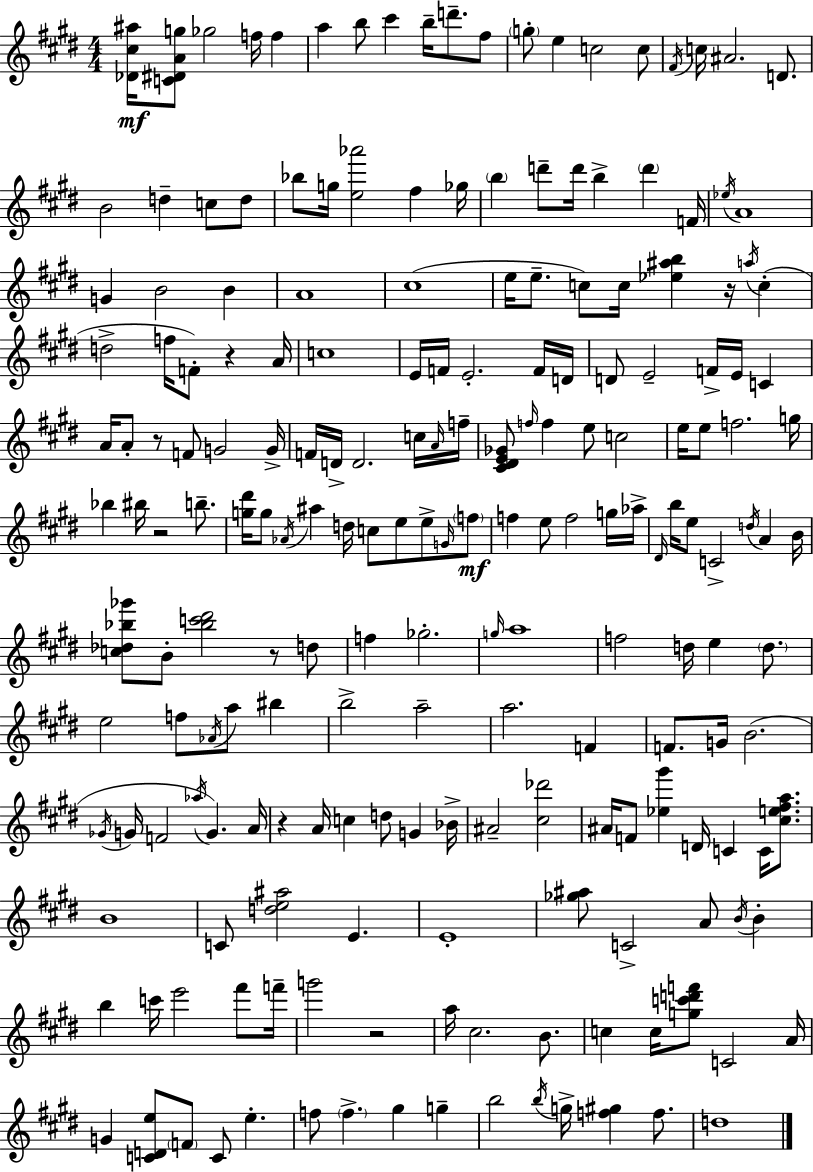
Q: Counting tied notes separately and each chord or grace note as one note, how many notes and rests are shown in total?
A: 198